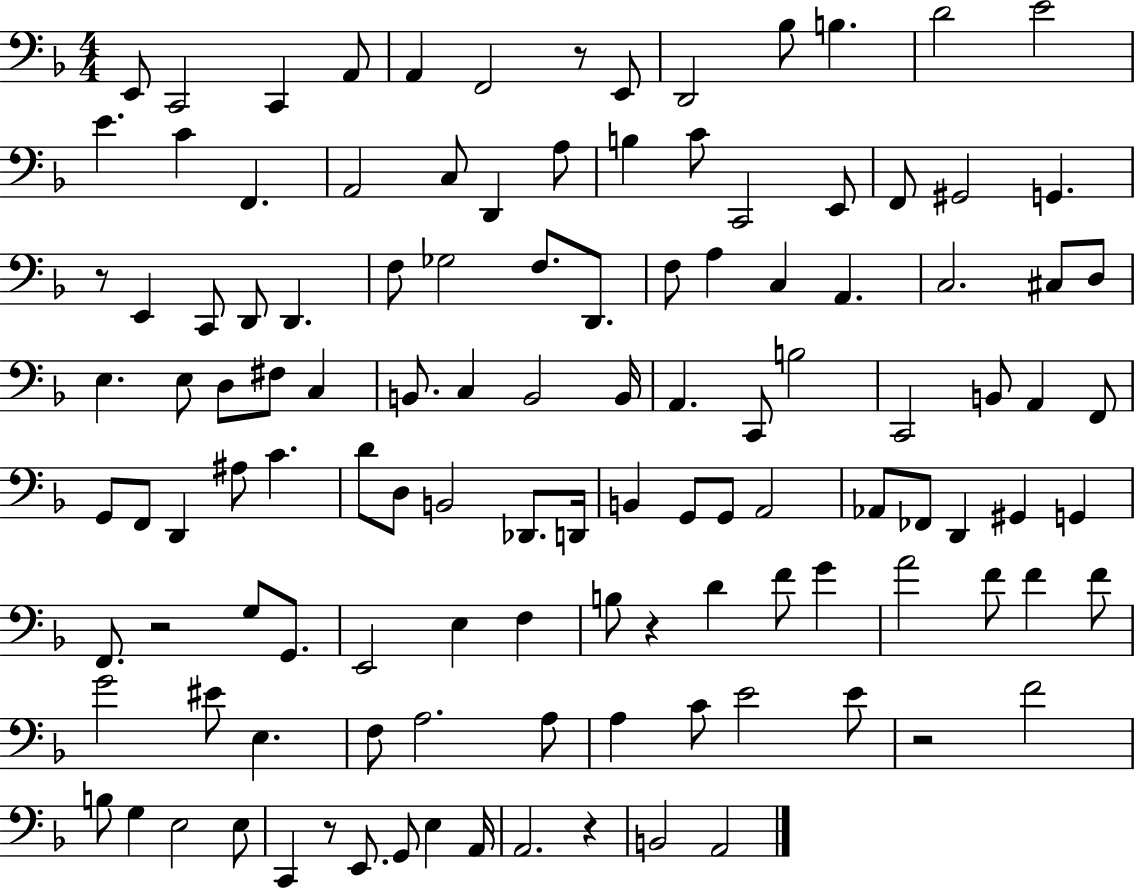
X:1
T:
M:4/4
L:1/8
K:F clef=bass
E,, C,,4 C,,2 A,, | A,,2 F,,4 z E,, | D,,4 B, =B,3 | D4 E4 |
E3 C2 F,,3 | A,,4 C, D,,2 A, | =B,2 C C,,4 E,, | F,, ^G,,4 =G,,3 |
z E,,2 C,, D,, D,,3 | F, _G,4 F,3/2 D,,3/2 | F, A,2 C,2 A,,3 | C,6 ^C, D, |
E,3 E, D, ^F, C,2 | =B,,3/2 C,2 =B,,4 =B,,/2 | A,,3 C,, =B,4 | C,,4 =B,, A,,2 F,, |
G,, F,, D,,2 ^A, C3 | D D, =B,,4 _D,,3/2 =D,,/2 | =B,,2 G,, G,, A,,4 | _A,, _F,, D,,2 ^G,,2 =G,,2 |
F,,3/2 z4 G, G,,3/2 | E,,4 E,2 F,2 | =B, z2 D2 F G2 | A4 F F2 F |
G4 ^E =E,3 | F, A,6 A, | A,2 C E4 E | z4 F4 |
=B, G,2 E,4 E, | C,,2 z E,,3/2 G,, E,2 A,,/2 | A,,6 z2 | =B,,4 A,,4 |]